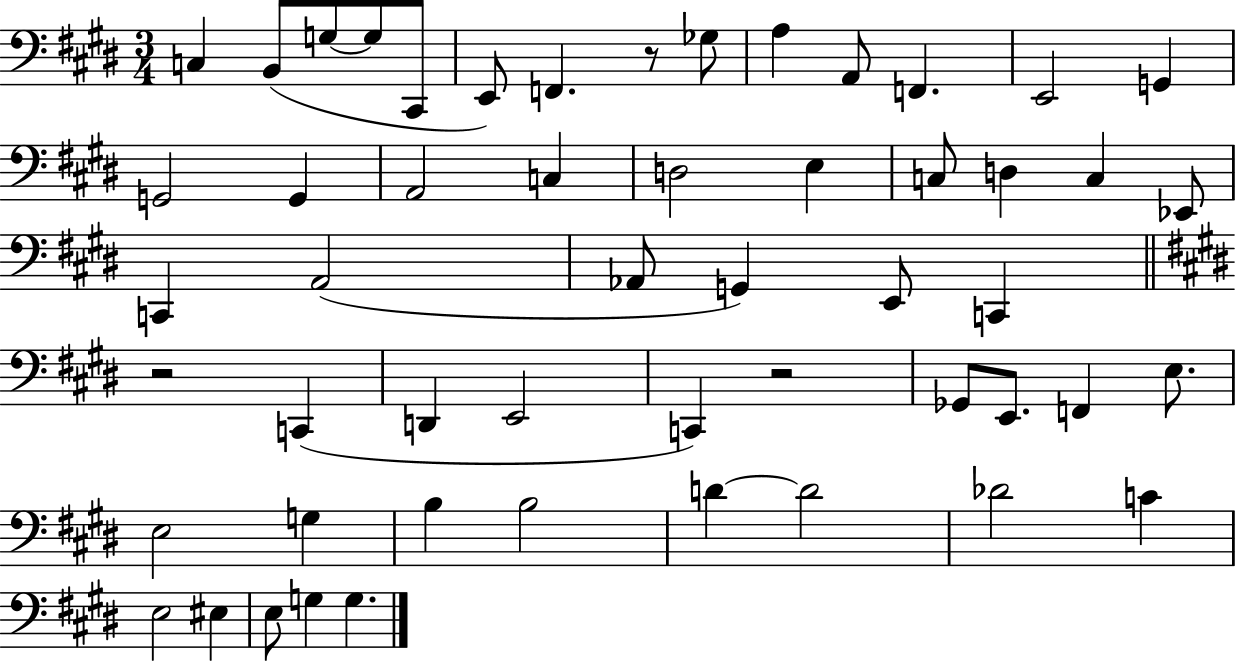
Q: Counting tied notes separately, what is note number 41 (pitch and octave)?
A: B3